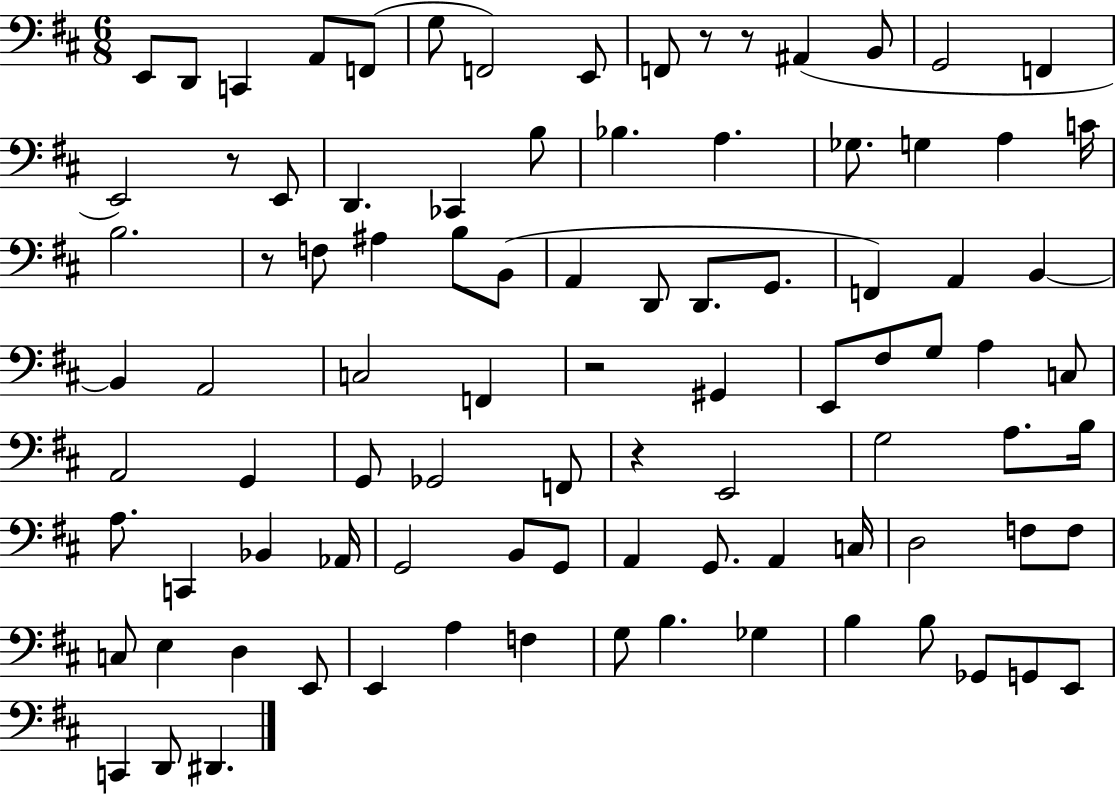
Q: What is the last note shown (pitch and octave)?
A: D#2